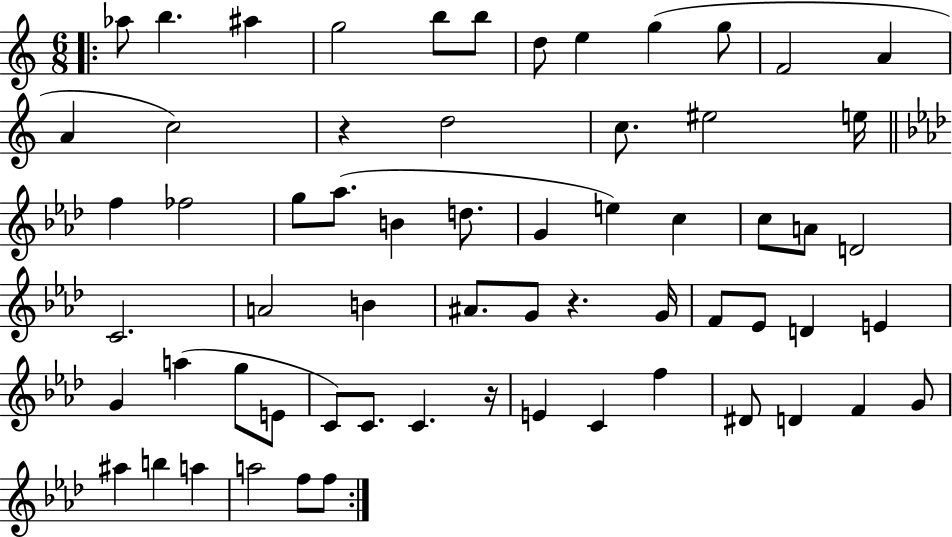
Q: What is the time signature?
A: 6/8